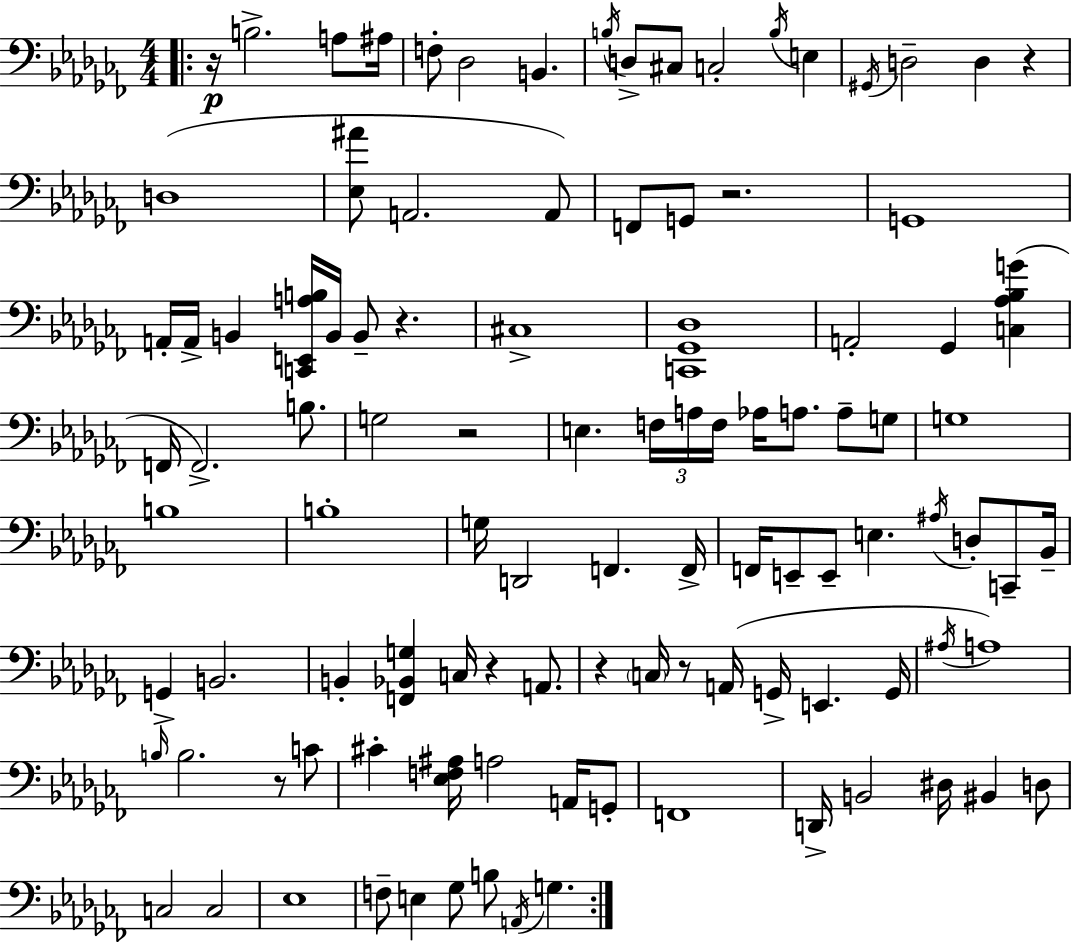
X:1
T:
M:4/4
L:1/8
K:Abm clef=bass
|: !p!z/2 !accent!=B,6 =A, ^A,/2 | .=F, D,4 =B,,3 | {/=B,/2} !accent!=D, ^C, .=C,4 {/=B,/2} =E,2 | {/^G,,/2} !tenuto!=D,4 =D,2 z2 |
(=D,8 | [E,^A] =A,,6 =A,,) | =F,, =G,, z6 | =G,,8 |
.=A,,/2 !accent!=A,,/2 =B,,2 [=C,,=E,,=A,=B,]/2 =B,,/2 !tenuto!=B,, z3 | !accent!^C,8 | [=C,,G,,D,]8 | .=A,,4 G,,2 ([=C,_A,B,=G]2 |
=F,,/2 !accent!=F,,6) =B,3/2 | =G,4 z4 | =E,3 (3=F,/2 =A,/2 =F,/2 _A,/2 =A,3/2 !tenuto!=A, =G, | =G,8 |
=B,8 | .=B,8 | =G,/2 =D,,4 =F,,3 !accent!=F,,/2 | =F,,/2 !tenuto!=E,, !tenuto!=E,, =E,3 {/^A,/2} .=D, !tenuto!=C,, !tenuto!B,,/2 |
!accent!=G,,2 =B,,6 | .=B,,2 [=F,,_B,,=G,]2 =C,/2 z2 =A,,3/2 | z2 =C,/2 z (=A,,/2 !accent!=G,,/2 =E,,3 =G,,/2 | {/^A,/2} =A,8) |
{=B,/2} =B,6 z =C | .^C2 [E,=F,^A,]/2 =A,4 =A,,/2 .=G,, | =F,,8 | !accent!=D,,/2 =B,,4 ^D,/2 ^B,,2 =D, |
=C,4 =C,4 | E,8 | !tenuto!=F, =E,2 G, =B, {/=A,,/2} =G,3 :|